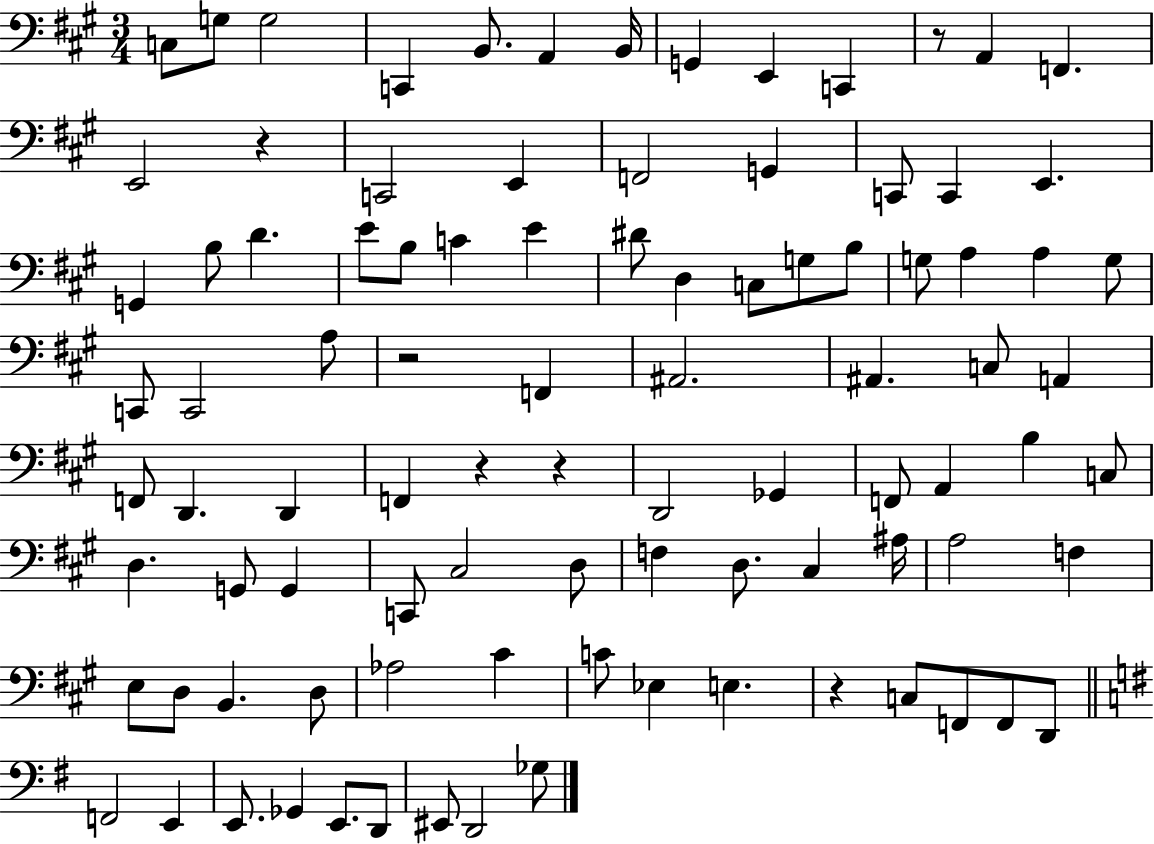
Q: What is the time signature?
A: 3/4